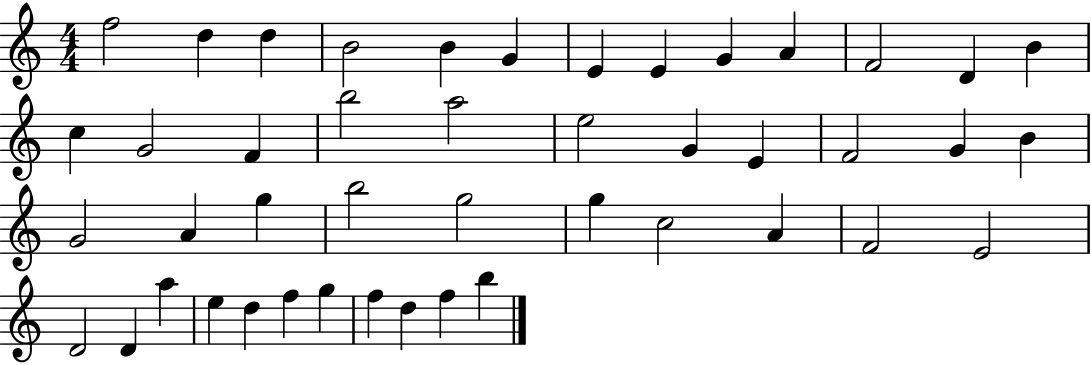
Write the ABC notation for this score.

X:1
T:
M:4/4
L:1/8
K:C
f4 d2 d2 | B4 B2 G2 | E2 E2 G2 A2 | F4 D2 B2 |
c2 G4 F2 | b4 a4 | e4 G2 E2 | F4 G2 B2 |
G4 A2 g2 | b4 g4 | g2 c4 A2 | F4 E4 |
D4 D2 a2 | e2 d2 f2 g2 | f2 d2 f2 b2 |]